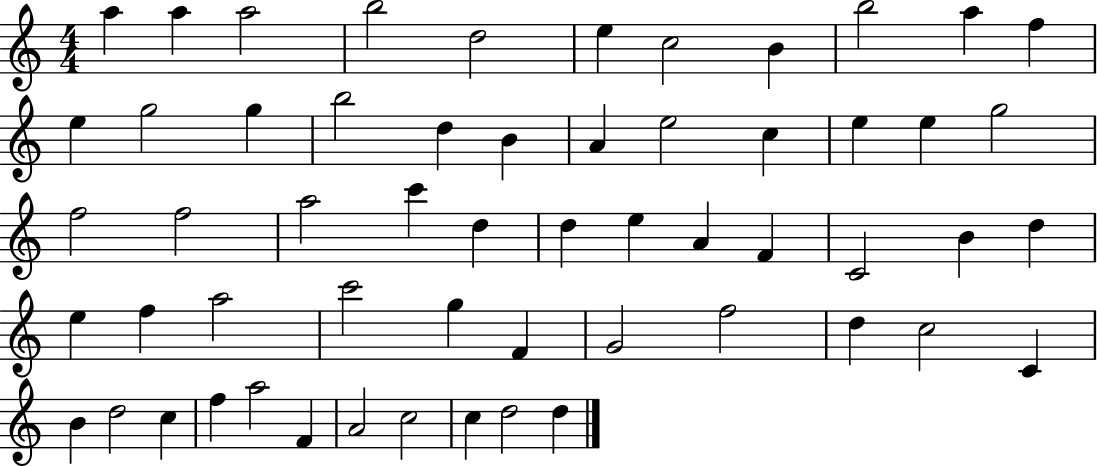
A5/q A5/q A5/h B5/h D5/h E5/q C5/h B4/q B5/h A5/q F5/q E5/q G5/h G5/q B5/h D5/q B4/q A4/q E5/h C5/q E5/q E5/q G5/h F5/h F5/h A5/h C6/q D5/q D5/q E5/q A4/q F4/q C4/h B4/q D5/q E5/q F5/q A5/h C6/h G5/q F4/q G4/h F5/h D5/q C5/h C4/q B4/q D5/h C5/q F5/q A5/h F4/q A4/h C5/h C5/q D5/h D5/q